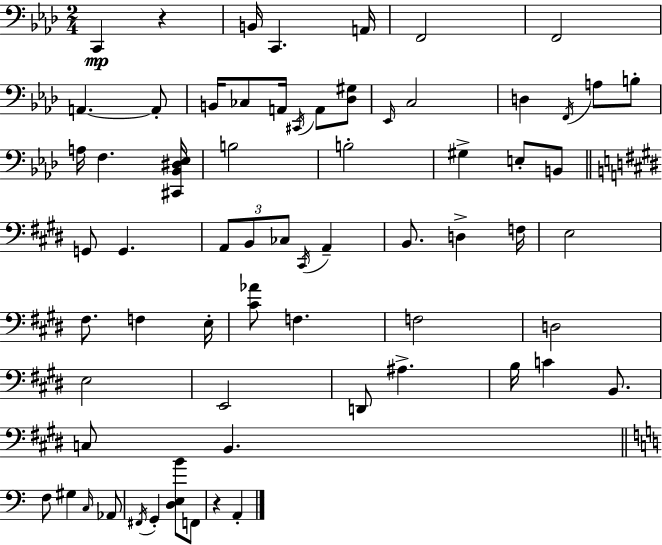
{
  \clef bass
  \numericTimeSignature
  \time 2/4
  \key f \minor
  c,4\mp r4 | b,16 c,4. a,16 | f,2 | f,2 | \break a,4.~ a,8-. | b,16 ces8 a,16 \acciaccatura { cis,16 } a,8 <des gis>8 | \grace { ees,16 } c2 | d4 \acciaccatura { f,16 } a8 b8-. | \break a16 f4. <cis, bes, dis ees>16 | b2 | b2-. | gis4-> e8-. b,8 | \break \bar "||" \break \key e \major g,8 g,4. | \tuplet 3/2 { a,8 b,8 ces8 } \acciaccatura { cis,16 } a,4-- | b,8. d4-> f16 | e2 | \break fis8. f4 e16-. | <cis' aes'>8 f4. | f2 | d2 | \break e2 | e,2 | d,8 ais4.-> | b16 c'4 b,8. | \break c8 b,4. | \bar "||" \break \key c \major f8 gis4 \grace { c16 } aes,8 | \acciaccatura { fis,16 } g,4-. <d e b'>8 f,8 | r4 a,4-. | \bar "|."
}